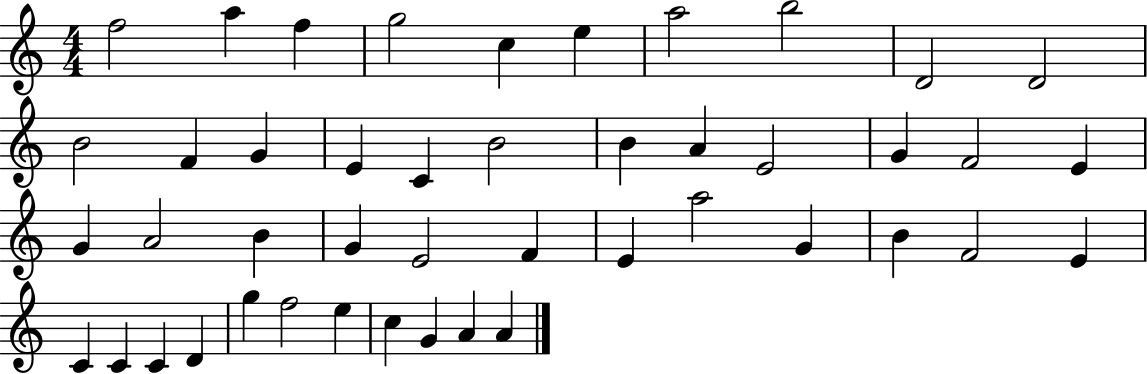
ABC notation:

X:1
T:
M:4/4
L:1/8
K:C
f4 a2 f2 | g4 c2 e2 | a4 b4 | D4 D4 |
B4 F2 G2 | E2 C2 B4 | B2 A2 E4 | G2 F4 E2 |
G2 A4 B2 | G2 E4 F2 | E2 a4 G2 | B2 F4 E2 |
C2 C2 C2 D2 | g2 f4 e2 | c2 G2 A2 A2 |]